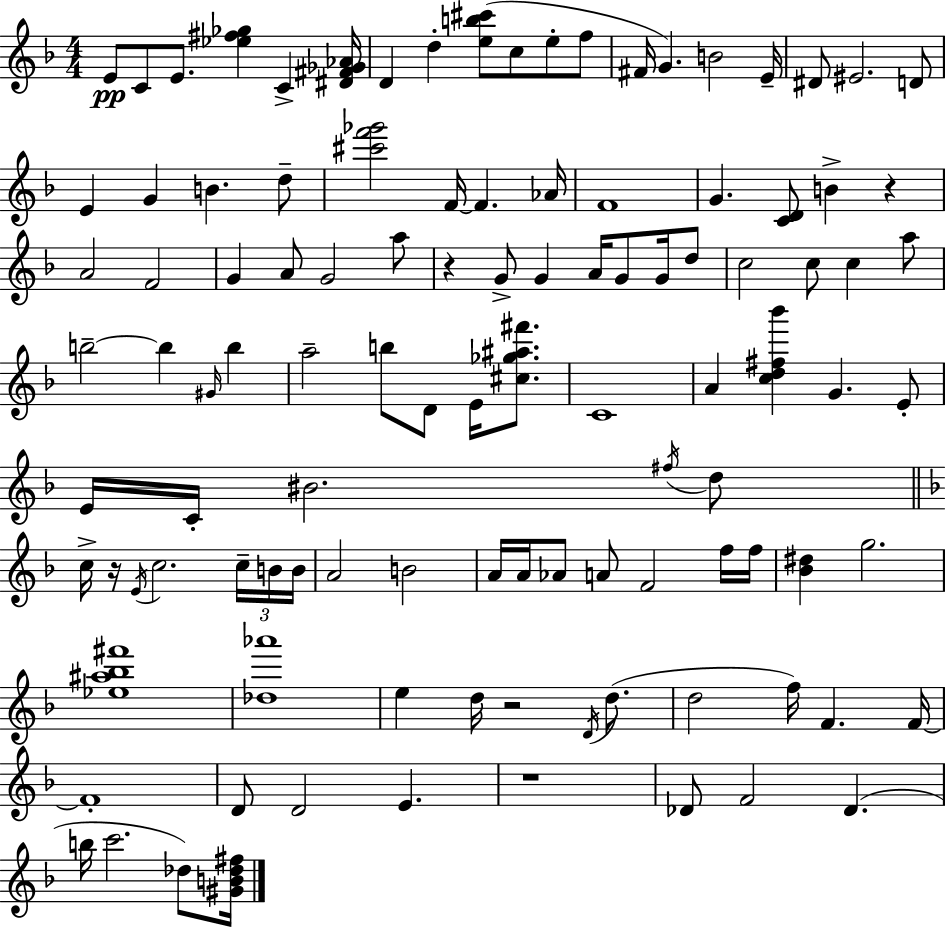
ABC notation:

X:1
T:
M:4/4
L:1/8
K:F
!pp!E C E3/2 [_e^f_g]2 !accent!C2 [^D^F_G_A]/2 | D2 .d2 ([e=b^c'] =c .e f | ^F/2 G3) =B4 !tenuto!E/2 | ^D ^E6 =D |
E2 G2 =B3 !tenuto!d | [^c'f'_g']4 F/2- F3 _A/2 | F8 | G3 [CD] !accent!=B2 z2 |
A4 F4 | G2 A G4 a | z2 !accent!G G2 A/2 G G/2 d | c4 c c2 a |
!tenuto!=b4- =b2 {^G/2} =b2 | !tenuto!a4 =b D E/2 [^c_g^a^f']3/2 | C8 | A2 [cd^fb']2 G3 .E |
E/2 .C/2 ^B6 {/^f/2} d ||
K:F
!accent!c/2 z/2 {/E/2} c6 (3!tenuto!c/2 =B/2 =B/2 | A4 =B4 | A/2 A/2 _A =A F4 f/2 f/2 | [B^d]2 g6 |
[_e^ab^f']8 | [_d_a']8 | e2 d/2 z4 {/D/2} (d3/2 | d4 f/2) F3 F/2- |
.F8 | D D4 E3 | z8 | _D F4 (_D3 |
=b/2 c'6 _d) [^G=B_d^f]/2 |]